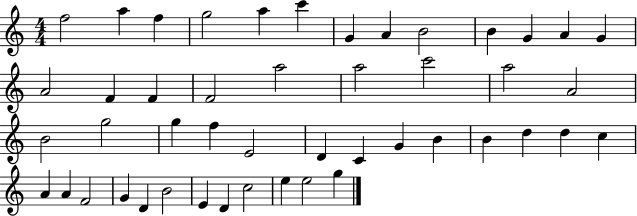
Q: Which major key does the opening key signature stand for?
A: C major